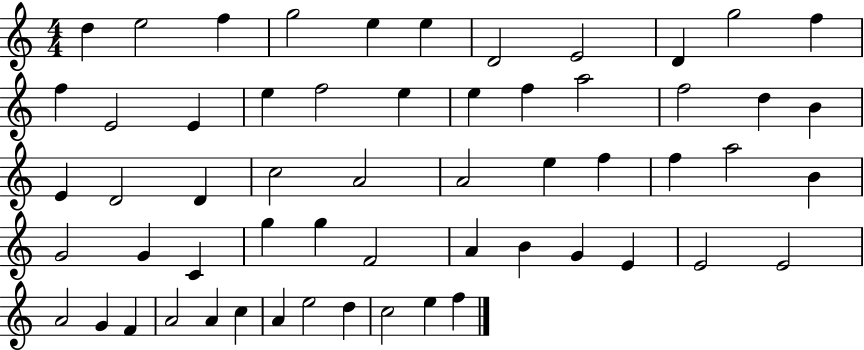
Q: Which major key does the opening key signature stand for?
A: C major